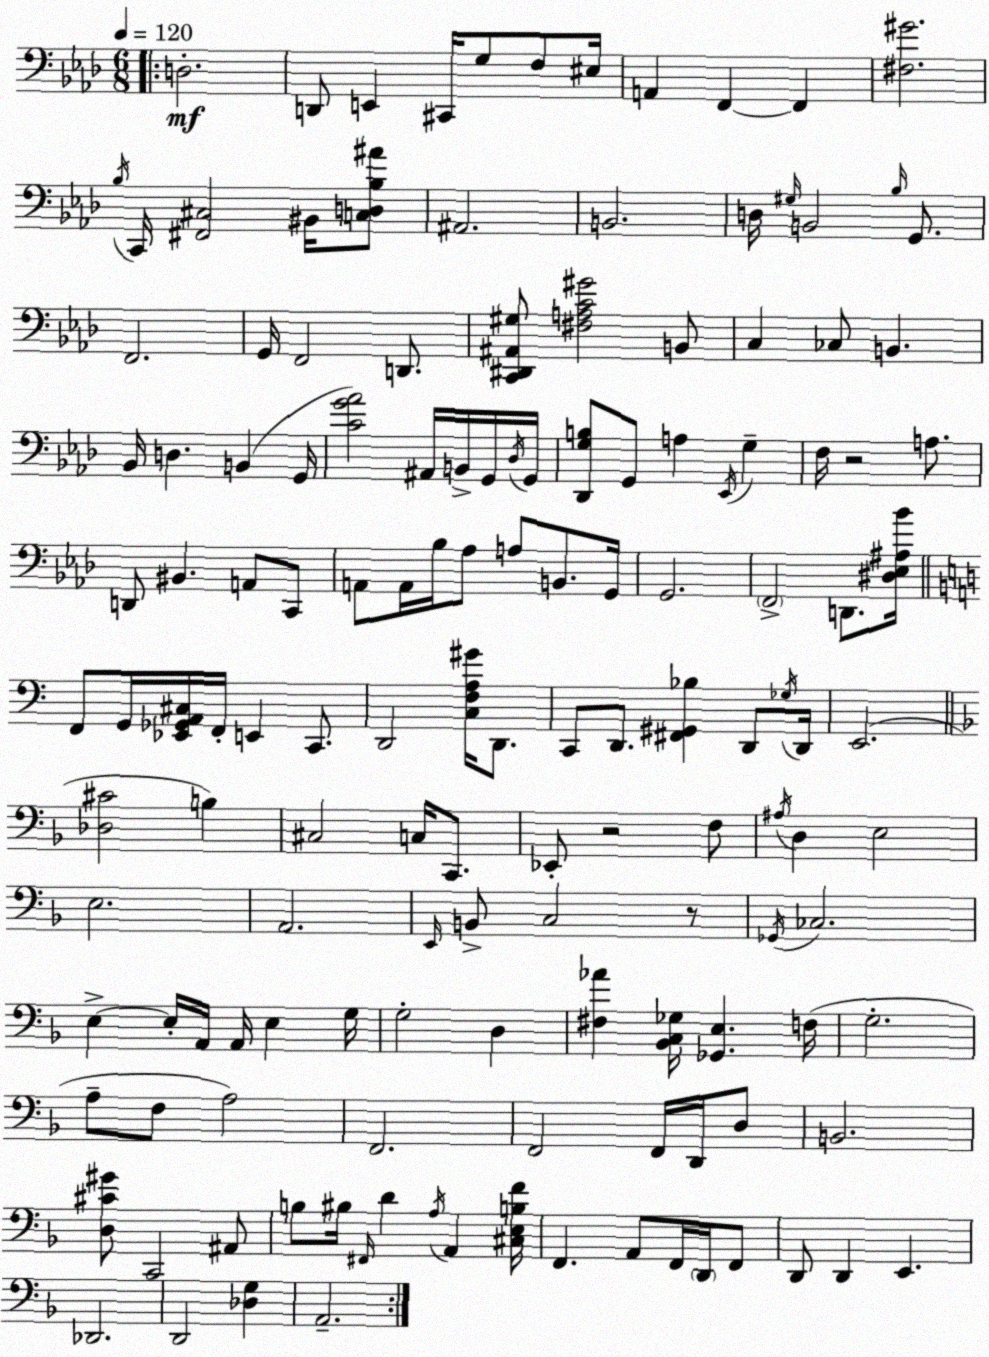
X:1
T:
M:6/8
L:1/8
Q:1/4=120
K:Fm clef=bass
|: !mf!.=D,6 | =D,, =E,,2 ^C,,/2 G, F, ^E,/2 | =A,,2 F,,2- F,,2 | [^F,^G]6 |
{/B,/2} C,,/2 [^F,,^C,]4 ^B,,/2 [=C,=D,_B,^A] | ^A,,6 | =B,,6 | =D,/2 {^G,/2} =B,,4 {_B,/2} =G,,3/2 |
F,,6 | G,,/2 F,,4 =D,,3/2 | [C,,^D,,^A,,^G,] [^F,=A,C^G]4 =B,, | C,2 _C, =B,,3 |
B,,/2 =D,3 (=B,,2 G,,/2 | [CGA]4) ^A,,/2 !accent!=B,,/2 G,,/2 {/D,/2} G,,/2 | [D,,G,=B,] G,, =A,2 {/E,,/2} !tenuto!G,2 | F,/2 z4 =A,3/2 |
=D,, ^B,,3 =A,, C,, | =A,, =A,,/2 B,/2 _A, =A, =B,,3/2 G,,/2 | G,,6 | !accent!F,,4 =D,,3/2 [^D,E,^A,B]/2 ||
K:Am clef=bass
F,, G,,/2 [_E,,_G,,A,,^C,]/2 .F,,/2 =E,,2 =C,,3/2 | D,,4 [C,F,A,^G]/2 D,,3/2 | C,, D,,3/2 [^F,,^G,,_B,]2 D,, {/_G,/2} D,,/2 | (E,,6 ||
K:F clef=bass
[_D,^C]4 =B,2) | ^C,4 =C,/2 =C,,3/2 | ._E,, z4 F, | {/^A,/2} D,2 E,4 |
E,6 | A,,6 | {E,,/2} !accent!=B,, C,4 z | {/_G,,/2} _C,6 |
!accent!E,2- .E,/2 A,,/2 A,,/2 E,2 G,/2 | .G,4 D,2 | [^F,_A]2 [B,,C,_G,]/2 [_G,,E,]3 (=F,/2 | .G,6 |
!tenuto!A, F, A,4) | F,,6 | F,,4 F,,/2 D,,/2 D, | =B,,6 |
[D,^C^G] =C,,4 ^A,, | =B, ^B,/2 {^F,,/2} D2 {/A,/2} A,,2 [^C,E,=B,=F]/2 | F,,3 A,, F,,/2 D,,/2 F,, | D,, D,,2 E,,3 |
_D,,6 | D,,4 [_D,G,]2 | !tenuto!A,,6 :|